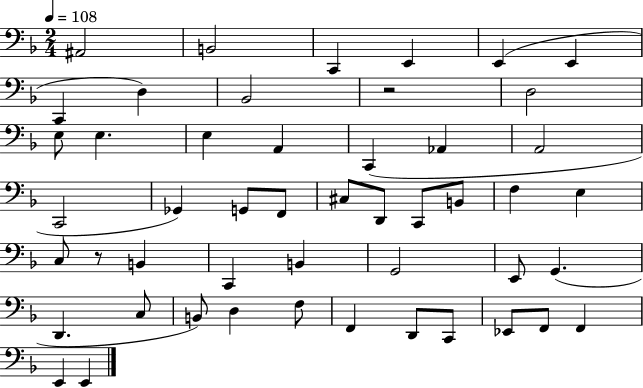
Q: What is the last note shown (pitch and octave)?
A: E2